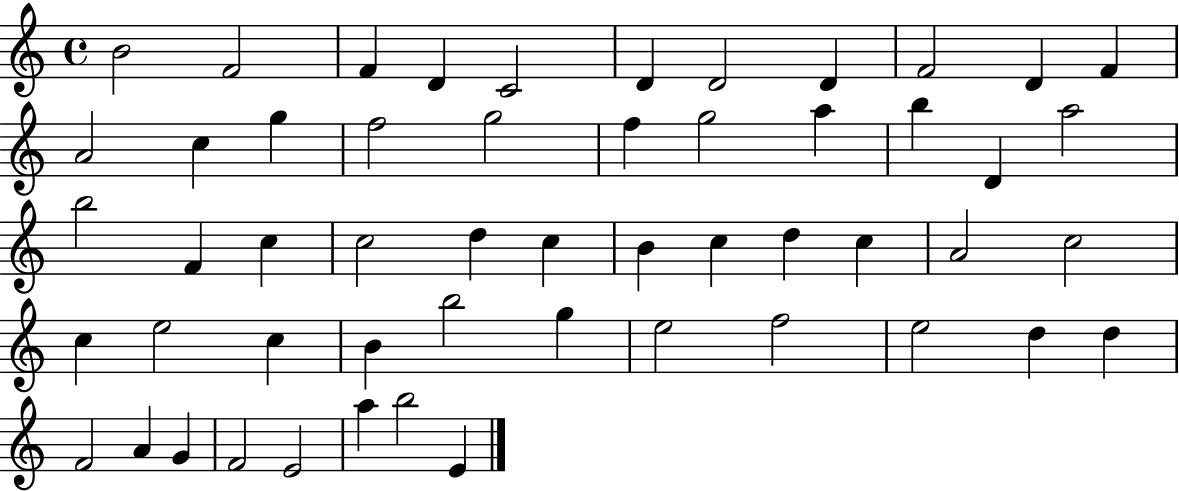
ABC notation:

X:1
T:
M:C
L:1/8
K:C
B4 F4 | F2 D2 C4 | D2 D4 D2 | F4 D2 F2 |
A4 c2 g2 | f4 g4 | f2 g4 a2 | b2 D2 a4 |
b4 F2 c2 | c4 d2 c2 | B2 c2 d2 c2 | A4 c4 |
c2 e4 c2 | B2 b4 g2 | e4 f4 | e4 d2 d2 |
F4 A2 G2 | F4 E4 | a2 b4 E2 |]